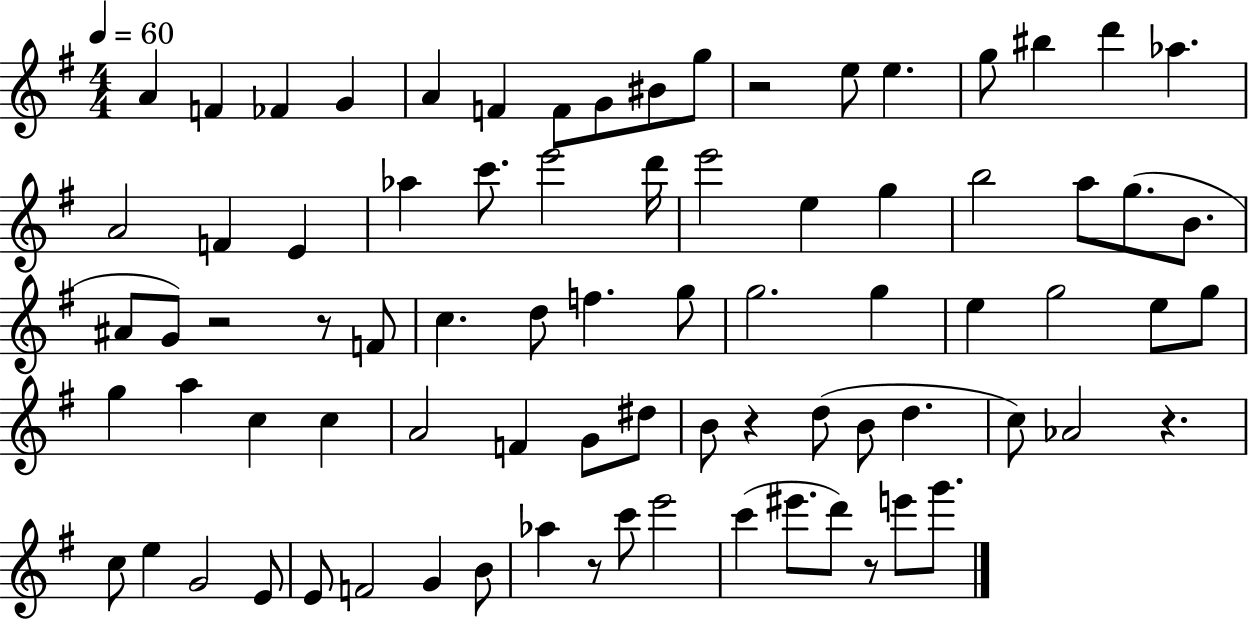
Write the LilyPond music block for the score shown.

{
  \clef treble
  \numericTimeSignature
  \time 4/4
  \key g \major
  \tempo 4 = 60
  a'4 f'4 fes'4 g'4 | a'4 f'4 f'8 g'8 bis'8 g''8 | r2 e''8 e''4. | g''8 bis''4 d'''4 aes''4. | \break a'2 f'4 e'4 | aes''4 c'''8. e'''2 d'''16 | e'''2 e''4 g''4 | b''2 a''8 g''8.( b'8. | \break ais'8 g'8) r2 r8 f'8 | c''4. d''8 f''4. g''8 | g''2. g''4 | e''4 g''2 e''8 g''8 | \break g''4 a''4 c''4 c''4 | a'2 f'4 g'8 dis''8 | b'8 r4 d''8( b'8 d''4. | c''8) aes'2 r4. | \break c''8 e''4 g'2 e'8 | e'8 f'2 g'4 b'8 | aes''4 r8 c'''8 e'''2 | c'''4( eis'''8. d'''8) r8 e'''8 g'''8. | \break \bar "|."
}